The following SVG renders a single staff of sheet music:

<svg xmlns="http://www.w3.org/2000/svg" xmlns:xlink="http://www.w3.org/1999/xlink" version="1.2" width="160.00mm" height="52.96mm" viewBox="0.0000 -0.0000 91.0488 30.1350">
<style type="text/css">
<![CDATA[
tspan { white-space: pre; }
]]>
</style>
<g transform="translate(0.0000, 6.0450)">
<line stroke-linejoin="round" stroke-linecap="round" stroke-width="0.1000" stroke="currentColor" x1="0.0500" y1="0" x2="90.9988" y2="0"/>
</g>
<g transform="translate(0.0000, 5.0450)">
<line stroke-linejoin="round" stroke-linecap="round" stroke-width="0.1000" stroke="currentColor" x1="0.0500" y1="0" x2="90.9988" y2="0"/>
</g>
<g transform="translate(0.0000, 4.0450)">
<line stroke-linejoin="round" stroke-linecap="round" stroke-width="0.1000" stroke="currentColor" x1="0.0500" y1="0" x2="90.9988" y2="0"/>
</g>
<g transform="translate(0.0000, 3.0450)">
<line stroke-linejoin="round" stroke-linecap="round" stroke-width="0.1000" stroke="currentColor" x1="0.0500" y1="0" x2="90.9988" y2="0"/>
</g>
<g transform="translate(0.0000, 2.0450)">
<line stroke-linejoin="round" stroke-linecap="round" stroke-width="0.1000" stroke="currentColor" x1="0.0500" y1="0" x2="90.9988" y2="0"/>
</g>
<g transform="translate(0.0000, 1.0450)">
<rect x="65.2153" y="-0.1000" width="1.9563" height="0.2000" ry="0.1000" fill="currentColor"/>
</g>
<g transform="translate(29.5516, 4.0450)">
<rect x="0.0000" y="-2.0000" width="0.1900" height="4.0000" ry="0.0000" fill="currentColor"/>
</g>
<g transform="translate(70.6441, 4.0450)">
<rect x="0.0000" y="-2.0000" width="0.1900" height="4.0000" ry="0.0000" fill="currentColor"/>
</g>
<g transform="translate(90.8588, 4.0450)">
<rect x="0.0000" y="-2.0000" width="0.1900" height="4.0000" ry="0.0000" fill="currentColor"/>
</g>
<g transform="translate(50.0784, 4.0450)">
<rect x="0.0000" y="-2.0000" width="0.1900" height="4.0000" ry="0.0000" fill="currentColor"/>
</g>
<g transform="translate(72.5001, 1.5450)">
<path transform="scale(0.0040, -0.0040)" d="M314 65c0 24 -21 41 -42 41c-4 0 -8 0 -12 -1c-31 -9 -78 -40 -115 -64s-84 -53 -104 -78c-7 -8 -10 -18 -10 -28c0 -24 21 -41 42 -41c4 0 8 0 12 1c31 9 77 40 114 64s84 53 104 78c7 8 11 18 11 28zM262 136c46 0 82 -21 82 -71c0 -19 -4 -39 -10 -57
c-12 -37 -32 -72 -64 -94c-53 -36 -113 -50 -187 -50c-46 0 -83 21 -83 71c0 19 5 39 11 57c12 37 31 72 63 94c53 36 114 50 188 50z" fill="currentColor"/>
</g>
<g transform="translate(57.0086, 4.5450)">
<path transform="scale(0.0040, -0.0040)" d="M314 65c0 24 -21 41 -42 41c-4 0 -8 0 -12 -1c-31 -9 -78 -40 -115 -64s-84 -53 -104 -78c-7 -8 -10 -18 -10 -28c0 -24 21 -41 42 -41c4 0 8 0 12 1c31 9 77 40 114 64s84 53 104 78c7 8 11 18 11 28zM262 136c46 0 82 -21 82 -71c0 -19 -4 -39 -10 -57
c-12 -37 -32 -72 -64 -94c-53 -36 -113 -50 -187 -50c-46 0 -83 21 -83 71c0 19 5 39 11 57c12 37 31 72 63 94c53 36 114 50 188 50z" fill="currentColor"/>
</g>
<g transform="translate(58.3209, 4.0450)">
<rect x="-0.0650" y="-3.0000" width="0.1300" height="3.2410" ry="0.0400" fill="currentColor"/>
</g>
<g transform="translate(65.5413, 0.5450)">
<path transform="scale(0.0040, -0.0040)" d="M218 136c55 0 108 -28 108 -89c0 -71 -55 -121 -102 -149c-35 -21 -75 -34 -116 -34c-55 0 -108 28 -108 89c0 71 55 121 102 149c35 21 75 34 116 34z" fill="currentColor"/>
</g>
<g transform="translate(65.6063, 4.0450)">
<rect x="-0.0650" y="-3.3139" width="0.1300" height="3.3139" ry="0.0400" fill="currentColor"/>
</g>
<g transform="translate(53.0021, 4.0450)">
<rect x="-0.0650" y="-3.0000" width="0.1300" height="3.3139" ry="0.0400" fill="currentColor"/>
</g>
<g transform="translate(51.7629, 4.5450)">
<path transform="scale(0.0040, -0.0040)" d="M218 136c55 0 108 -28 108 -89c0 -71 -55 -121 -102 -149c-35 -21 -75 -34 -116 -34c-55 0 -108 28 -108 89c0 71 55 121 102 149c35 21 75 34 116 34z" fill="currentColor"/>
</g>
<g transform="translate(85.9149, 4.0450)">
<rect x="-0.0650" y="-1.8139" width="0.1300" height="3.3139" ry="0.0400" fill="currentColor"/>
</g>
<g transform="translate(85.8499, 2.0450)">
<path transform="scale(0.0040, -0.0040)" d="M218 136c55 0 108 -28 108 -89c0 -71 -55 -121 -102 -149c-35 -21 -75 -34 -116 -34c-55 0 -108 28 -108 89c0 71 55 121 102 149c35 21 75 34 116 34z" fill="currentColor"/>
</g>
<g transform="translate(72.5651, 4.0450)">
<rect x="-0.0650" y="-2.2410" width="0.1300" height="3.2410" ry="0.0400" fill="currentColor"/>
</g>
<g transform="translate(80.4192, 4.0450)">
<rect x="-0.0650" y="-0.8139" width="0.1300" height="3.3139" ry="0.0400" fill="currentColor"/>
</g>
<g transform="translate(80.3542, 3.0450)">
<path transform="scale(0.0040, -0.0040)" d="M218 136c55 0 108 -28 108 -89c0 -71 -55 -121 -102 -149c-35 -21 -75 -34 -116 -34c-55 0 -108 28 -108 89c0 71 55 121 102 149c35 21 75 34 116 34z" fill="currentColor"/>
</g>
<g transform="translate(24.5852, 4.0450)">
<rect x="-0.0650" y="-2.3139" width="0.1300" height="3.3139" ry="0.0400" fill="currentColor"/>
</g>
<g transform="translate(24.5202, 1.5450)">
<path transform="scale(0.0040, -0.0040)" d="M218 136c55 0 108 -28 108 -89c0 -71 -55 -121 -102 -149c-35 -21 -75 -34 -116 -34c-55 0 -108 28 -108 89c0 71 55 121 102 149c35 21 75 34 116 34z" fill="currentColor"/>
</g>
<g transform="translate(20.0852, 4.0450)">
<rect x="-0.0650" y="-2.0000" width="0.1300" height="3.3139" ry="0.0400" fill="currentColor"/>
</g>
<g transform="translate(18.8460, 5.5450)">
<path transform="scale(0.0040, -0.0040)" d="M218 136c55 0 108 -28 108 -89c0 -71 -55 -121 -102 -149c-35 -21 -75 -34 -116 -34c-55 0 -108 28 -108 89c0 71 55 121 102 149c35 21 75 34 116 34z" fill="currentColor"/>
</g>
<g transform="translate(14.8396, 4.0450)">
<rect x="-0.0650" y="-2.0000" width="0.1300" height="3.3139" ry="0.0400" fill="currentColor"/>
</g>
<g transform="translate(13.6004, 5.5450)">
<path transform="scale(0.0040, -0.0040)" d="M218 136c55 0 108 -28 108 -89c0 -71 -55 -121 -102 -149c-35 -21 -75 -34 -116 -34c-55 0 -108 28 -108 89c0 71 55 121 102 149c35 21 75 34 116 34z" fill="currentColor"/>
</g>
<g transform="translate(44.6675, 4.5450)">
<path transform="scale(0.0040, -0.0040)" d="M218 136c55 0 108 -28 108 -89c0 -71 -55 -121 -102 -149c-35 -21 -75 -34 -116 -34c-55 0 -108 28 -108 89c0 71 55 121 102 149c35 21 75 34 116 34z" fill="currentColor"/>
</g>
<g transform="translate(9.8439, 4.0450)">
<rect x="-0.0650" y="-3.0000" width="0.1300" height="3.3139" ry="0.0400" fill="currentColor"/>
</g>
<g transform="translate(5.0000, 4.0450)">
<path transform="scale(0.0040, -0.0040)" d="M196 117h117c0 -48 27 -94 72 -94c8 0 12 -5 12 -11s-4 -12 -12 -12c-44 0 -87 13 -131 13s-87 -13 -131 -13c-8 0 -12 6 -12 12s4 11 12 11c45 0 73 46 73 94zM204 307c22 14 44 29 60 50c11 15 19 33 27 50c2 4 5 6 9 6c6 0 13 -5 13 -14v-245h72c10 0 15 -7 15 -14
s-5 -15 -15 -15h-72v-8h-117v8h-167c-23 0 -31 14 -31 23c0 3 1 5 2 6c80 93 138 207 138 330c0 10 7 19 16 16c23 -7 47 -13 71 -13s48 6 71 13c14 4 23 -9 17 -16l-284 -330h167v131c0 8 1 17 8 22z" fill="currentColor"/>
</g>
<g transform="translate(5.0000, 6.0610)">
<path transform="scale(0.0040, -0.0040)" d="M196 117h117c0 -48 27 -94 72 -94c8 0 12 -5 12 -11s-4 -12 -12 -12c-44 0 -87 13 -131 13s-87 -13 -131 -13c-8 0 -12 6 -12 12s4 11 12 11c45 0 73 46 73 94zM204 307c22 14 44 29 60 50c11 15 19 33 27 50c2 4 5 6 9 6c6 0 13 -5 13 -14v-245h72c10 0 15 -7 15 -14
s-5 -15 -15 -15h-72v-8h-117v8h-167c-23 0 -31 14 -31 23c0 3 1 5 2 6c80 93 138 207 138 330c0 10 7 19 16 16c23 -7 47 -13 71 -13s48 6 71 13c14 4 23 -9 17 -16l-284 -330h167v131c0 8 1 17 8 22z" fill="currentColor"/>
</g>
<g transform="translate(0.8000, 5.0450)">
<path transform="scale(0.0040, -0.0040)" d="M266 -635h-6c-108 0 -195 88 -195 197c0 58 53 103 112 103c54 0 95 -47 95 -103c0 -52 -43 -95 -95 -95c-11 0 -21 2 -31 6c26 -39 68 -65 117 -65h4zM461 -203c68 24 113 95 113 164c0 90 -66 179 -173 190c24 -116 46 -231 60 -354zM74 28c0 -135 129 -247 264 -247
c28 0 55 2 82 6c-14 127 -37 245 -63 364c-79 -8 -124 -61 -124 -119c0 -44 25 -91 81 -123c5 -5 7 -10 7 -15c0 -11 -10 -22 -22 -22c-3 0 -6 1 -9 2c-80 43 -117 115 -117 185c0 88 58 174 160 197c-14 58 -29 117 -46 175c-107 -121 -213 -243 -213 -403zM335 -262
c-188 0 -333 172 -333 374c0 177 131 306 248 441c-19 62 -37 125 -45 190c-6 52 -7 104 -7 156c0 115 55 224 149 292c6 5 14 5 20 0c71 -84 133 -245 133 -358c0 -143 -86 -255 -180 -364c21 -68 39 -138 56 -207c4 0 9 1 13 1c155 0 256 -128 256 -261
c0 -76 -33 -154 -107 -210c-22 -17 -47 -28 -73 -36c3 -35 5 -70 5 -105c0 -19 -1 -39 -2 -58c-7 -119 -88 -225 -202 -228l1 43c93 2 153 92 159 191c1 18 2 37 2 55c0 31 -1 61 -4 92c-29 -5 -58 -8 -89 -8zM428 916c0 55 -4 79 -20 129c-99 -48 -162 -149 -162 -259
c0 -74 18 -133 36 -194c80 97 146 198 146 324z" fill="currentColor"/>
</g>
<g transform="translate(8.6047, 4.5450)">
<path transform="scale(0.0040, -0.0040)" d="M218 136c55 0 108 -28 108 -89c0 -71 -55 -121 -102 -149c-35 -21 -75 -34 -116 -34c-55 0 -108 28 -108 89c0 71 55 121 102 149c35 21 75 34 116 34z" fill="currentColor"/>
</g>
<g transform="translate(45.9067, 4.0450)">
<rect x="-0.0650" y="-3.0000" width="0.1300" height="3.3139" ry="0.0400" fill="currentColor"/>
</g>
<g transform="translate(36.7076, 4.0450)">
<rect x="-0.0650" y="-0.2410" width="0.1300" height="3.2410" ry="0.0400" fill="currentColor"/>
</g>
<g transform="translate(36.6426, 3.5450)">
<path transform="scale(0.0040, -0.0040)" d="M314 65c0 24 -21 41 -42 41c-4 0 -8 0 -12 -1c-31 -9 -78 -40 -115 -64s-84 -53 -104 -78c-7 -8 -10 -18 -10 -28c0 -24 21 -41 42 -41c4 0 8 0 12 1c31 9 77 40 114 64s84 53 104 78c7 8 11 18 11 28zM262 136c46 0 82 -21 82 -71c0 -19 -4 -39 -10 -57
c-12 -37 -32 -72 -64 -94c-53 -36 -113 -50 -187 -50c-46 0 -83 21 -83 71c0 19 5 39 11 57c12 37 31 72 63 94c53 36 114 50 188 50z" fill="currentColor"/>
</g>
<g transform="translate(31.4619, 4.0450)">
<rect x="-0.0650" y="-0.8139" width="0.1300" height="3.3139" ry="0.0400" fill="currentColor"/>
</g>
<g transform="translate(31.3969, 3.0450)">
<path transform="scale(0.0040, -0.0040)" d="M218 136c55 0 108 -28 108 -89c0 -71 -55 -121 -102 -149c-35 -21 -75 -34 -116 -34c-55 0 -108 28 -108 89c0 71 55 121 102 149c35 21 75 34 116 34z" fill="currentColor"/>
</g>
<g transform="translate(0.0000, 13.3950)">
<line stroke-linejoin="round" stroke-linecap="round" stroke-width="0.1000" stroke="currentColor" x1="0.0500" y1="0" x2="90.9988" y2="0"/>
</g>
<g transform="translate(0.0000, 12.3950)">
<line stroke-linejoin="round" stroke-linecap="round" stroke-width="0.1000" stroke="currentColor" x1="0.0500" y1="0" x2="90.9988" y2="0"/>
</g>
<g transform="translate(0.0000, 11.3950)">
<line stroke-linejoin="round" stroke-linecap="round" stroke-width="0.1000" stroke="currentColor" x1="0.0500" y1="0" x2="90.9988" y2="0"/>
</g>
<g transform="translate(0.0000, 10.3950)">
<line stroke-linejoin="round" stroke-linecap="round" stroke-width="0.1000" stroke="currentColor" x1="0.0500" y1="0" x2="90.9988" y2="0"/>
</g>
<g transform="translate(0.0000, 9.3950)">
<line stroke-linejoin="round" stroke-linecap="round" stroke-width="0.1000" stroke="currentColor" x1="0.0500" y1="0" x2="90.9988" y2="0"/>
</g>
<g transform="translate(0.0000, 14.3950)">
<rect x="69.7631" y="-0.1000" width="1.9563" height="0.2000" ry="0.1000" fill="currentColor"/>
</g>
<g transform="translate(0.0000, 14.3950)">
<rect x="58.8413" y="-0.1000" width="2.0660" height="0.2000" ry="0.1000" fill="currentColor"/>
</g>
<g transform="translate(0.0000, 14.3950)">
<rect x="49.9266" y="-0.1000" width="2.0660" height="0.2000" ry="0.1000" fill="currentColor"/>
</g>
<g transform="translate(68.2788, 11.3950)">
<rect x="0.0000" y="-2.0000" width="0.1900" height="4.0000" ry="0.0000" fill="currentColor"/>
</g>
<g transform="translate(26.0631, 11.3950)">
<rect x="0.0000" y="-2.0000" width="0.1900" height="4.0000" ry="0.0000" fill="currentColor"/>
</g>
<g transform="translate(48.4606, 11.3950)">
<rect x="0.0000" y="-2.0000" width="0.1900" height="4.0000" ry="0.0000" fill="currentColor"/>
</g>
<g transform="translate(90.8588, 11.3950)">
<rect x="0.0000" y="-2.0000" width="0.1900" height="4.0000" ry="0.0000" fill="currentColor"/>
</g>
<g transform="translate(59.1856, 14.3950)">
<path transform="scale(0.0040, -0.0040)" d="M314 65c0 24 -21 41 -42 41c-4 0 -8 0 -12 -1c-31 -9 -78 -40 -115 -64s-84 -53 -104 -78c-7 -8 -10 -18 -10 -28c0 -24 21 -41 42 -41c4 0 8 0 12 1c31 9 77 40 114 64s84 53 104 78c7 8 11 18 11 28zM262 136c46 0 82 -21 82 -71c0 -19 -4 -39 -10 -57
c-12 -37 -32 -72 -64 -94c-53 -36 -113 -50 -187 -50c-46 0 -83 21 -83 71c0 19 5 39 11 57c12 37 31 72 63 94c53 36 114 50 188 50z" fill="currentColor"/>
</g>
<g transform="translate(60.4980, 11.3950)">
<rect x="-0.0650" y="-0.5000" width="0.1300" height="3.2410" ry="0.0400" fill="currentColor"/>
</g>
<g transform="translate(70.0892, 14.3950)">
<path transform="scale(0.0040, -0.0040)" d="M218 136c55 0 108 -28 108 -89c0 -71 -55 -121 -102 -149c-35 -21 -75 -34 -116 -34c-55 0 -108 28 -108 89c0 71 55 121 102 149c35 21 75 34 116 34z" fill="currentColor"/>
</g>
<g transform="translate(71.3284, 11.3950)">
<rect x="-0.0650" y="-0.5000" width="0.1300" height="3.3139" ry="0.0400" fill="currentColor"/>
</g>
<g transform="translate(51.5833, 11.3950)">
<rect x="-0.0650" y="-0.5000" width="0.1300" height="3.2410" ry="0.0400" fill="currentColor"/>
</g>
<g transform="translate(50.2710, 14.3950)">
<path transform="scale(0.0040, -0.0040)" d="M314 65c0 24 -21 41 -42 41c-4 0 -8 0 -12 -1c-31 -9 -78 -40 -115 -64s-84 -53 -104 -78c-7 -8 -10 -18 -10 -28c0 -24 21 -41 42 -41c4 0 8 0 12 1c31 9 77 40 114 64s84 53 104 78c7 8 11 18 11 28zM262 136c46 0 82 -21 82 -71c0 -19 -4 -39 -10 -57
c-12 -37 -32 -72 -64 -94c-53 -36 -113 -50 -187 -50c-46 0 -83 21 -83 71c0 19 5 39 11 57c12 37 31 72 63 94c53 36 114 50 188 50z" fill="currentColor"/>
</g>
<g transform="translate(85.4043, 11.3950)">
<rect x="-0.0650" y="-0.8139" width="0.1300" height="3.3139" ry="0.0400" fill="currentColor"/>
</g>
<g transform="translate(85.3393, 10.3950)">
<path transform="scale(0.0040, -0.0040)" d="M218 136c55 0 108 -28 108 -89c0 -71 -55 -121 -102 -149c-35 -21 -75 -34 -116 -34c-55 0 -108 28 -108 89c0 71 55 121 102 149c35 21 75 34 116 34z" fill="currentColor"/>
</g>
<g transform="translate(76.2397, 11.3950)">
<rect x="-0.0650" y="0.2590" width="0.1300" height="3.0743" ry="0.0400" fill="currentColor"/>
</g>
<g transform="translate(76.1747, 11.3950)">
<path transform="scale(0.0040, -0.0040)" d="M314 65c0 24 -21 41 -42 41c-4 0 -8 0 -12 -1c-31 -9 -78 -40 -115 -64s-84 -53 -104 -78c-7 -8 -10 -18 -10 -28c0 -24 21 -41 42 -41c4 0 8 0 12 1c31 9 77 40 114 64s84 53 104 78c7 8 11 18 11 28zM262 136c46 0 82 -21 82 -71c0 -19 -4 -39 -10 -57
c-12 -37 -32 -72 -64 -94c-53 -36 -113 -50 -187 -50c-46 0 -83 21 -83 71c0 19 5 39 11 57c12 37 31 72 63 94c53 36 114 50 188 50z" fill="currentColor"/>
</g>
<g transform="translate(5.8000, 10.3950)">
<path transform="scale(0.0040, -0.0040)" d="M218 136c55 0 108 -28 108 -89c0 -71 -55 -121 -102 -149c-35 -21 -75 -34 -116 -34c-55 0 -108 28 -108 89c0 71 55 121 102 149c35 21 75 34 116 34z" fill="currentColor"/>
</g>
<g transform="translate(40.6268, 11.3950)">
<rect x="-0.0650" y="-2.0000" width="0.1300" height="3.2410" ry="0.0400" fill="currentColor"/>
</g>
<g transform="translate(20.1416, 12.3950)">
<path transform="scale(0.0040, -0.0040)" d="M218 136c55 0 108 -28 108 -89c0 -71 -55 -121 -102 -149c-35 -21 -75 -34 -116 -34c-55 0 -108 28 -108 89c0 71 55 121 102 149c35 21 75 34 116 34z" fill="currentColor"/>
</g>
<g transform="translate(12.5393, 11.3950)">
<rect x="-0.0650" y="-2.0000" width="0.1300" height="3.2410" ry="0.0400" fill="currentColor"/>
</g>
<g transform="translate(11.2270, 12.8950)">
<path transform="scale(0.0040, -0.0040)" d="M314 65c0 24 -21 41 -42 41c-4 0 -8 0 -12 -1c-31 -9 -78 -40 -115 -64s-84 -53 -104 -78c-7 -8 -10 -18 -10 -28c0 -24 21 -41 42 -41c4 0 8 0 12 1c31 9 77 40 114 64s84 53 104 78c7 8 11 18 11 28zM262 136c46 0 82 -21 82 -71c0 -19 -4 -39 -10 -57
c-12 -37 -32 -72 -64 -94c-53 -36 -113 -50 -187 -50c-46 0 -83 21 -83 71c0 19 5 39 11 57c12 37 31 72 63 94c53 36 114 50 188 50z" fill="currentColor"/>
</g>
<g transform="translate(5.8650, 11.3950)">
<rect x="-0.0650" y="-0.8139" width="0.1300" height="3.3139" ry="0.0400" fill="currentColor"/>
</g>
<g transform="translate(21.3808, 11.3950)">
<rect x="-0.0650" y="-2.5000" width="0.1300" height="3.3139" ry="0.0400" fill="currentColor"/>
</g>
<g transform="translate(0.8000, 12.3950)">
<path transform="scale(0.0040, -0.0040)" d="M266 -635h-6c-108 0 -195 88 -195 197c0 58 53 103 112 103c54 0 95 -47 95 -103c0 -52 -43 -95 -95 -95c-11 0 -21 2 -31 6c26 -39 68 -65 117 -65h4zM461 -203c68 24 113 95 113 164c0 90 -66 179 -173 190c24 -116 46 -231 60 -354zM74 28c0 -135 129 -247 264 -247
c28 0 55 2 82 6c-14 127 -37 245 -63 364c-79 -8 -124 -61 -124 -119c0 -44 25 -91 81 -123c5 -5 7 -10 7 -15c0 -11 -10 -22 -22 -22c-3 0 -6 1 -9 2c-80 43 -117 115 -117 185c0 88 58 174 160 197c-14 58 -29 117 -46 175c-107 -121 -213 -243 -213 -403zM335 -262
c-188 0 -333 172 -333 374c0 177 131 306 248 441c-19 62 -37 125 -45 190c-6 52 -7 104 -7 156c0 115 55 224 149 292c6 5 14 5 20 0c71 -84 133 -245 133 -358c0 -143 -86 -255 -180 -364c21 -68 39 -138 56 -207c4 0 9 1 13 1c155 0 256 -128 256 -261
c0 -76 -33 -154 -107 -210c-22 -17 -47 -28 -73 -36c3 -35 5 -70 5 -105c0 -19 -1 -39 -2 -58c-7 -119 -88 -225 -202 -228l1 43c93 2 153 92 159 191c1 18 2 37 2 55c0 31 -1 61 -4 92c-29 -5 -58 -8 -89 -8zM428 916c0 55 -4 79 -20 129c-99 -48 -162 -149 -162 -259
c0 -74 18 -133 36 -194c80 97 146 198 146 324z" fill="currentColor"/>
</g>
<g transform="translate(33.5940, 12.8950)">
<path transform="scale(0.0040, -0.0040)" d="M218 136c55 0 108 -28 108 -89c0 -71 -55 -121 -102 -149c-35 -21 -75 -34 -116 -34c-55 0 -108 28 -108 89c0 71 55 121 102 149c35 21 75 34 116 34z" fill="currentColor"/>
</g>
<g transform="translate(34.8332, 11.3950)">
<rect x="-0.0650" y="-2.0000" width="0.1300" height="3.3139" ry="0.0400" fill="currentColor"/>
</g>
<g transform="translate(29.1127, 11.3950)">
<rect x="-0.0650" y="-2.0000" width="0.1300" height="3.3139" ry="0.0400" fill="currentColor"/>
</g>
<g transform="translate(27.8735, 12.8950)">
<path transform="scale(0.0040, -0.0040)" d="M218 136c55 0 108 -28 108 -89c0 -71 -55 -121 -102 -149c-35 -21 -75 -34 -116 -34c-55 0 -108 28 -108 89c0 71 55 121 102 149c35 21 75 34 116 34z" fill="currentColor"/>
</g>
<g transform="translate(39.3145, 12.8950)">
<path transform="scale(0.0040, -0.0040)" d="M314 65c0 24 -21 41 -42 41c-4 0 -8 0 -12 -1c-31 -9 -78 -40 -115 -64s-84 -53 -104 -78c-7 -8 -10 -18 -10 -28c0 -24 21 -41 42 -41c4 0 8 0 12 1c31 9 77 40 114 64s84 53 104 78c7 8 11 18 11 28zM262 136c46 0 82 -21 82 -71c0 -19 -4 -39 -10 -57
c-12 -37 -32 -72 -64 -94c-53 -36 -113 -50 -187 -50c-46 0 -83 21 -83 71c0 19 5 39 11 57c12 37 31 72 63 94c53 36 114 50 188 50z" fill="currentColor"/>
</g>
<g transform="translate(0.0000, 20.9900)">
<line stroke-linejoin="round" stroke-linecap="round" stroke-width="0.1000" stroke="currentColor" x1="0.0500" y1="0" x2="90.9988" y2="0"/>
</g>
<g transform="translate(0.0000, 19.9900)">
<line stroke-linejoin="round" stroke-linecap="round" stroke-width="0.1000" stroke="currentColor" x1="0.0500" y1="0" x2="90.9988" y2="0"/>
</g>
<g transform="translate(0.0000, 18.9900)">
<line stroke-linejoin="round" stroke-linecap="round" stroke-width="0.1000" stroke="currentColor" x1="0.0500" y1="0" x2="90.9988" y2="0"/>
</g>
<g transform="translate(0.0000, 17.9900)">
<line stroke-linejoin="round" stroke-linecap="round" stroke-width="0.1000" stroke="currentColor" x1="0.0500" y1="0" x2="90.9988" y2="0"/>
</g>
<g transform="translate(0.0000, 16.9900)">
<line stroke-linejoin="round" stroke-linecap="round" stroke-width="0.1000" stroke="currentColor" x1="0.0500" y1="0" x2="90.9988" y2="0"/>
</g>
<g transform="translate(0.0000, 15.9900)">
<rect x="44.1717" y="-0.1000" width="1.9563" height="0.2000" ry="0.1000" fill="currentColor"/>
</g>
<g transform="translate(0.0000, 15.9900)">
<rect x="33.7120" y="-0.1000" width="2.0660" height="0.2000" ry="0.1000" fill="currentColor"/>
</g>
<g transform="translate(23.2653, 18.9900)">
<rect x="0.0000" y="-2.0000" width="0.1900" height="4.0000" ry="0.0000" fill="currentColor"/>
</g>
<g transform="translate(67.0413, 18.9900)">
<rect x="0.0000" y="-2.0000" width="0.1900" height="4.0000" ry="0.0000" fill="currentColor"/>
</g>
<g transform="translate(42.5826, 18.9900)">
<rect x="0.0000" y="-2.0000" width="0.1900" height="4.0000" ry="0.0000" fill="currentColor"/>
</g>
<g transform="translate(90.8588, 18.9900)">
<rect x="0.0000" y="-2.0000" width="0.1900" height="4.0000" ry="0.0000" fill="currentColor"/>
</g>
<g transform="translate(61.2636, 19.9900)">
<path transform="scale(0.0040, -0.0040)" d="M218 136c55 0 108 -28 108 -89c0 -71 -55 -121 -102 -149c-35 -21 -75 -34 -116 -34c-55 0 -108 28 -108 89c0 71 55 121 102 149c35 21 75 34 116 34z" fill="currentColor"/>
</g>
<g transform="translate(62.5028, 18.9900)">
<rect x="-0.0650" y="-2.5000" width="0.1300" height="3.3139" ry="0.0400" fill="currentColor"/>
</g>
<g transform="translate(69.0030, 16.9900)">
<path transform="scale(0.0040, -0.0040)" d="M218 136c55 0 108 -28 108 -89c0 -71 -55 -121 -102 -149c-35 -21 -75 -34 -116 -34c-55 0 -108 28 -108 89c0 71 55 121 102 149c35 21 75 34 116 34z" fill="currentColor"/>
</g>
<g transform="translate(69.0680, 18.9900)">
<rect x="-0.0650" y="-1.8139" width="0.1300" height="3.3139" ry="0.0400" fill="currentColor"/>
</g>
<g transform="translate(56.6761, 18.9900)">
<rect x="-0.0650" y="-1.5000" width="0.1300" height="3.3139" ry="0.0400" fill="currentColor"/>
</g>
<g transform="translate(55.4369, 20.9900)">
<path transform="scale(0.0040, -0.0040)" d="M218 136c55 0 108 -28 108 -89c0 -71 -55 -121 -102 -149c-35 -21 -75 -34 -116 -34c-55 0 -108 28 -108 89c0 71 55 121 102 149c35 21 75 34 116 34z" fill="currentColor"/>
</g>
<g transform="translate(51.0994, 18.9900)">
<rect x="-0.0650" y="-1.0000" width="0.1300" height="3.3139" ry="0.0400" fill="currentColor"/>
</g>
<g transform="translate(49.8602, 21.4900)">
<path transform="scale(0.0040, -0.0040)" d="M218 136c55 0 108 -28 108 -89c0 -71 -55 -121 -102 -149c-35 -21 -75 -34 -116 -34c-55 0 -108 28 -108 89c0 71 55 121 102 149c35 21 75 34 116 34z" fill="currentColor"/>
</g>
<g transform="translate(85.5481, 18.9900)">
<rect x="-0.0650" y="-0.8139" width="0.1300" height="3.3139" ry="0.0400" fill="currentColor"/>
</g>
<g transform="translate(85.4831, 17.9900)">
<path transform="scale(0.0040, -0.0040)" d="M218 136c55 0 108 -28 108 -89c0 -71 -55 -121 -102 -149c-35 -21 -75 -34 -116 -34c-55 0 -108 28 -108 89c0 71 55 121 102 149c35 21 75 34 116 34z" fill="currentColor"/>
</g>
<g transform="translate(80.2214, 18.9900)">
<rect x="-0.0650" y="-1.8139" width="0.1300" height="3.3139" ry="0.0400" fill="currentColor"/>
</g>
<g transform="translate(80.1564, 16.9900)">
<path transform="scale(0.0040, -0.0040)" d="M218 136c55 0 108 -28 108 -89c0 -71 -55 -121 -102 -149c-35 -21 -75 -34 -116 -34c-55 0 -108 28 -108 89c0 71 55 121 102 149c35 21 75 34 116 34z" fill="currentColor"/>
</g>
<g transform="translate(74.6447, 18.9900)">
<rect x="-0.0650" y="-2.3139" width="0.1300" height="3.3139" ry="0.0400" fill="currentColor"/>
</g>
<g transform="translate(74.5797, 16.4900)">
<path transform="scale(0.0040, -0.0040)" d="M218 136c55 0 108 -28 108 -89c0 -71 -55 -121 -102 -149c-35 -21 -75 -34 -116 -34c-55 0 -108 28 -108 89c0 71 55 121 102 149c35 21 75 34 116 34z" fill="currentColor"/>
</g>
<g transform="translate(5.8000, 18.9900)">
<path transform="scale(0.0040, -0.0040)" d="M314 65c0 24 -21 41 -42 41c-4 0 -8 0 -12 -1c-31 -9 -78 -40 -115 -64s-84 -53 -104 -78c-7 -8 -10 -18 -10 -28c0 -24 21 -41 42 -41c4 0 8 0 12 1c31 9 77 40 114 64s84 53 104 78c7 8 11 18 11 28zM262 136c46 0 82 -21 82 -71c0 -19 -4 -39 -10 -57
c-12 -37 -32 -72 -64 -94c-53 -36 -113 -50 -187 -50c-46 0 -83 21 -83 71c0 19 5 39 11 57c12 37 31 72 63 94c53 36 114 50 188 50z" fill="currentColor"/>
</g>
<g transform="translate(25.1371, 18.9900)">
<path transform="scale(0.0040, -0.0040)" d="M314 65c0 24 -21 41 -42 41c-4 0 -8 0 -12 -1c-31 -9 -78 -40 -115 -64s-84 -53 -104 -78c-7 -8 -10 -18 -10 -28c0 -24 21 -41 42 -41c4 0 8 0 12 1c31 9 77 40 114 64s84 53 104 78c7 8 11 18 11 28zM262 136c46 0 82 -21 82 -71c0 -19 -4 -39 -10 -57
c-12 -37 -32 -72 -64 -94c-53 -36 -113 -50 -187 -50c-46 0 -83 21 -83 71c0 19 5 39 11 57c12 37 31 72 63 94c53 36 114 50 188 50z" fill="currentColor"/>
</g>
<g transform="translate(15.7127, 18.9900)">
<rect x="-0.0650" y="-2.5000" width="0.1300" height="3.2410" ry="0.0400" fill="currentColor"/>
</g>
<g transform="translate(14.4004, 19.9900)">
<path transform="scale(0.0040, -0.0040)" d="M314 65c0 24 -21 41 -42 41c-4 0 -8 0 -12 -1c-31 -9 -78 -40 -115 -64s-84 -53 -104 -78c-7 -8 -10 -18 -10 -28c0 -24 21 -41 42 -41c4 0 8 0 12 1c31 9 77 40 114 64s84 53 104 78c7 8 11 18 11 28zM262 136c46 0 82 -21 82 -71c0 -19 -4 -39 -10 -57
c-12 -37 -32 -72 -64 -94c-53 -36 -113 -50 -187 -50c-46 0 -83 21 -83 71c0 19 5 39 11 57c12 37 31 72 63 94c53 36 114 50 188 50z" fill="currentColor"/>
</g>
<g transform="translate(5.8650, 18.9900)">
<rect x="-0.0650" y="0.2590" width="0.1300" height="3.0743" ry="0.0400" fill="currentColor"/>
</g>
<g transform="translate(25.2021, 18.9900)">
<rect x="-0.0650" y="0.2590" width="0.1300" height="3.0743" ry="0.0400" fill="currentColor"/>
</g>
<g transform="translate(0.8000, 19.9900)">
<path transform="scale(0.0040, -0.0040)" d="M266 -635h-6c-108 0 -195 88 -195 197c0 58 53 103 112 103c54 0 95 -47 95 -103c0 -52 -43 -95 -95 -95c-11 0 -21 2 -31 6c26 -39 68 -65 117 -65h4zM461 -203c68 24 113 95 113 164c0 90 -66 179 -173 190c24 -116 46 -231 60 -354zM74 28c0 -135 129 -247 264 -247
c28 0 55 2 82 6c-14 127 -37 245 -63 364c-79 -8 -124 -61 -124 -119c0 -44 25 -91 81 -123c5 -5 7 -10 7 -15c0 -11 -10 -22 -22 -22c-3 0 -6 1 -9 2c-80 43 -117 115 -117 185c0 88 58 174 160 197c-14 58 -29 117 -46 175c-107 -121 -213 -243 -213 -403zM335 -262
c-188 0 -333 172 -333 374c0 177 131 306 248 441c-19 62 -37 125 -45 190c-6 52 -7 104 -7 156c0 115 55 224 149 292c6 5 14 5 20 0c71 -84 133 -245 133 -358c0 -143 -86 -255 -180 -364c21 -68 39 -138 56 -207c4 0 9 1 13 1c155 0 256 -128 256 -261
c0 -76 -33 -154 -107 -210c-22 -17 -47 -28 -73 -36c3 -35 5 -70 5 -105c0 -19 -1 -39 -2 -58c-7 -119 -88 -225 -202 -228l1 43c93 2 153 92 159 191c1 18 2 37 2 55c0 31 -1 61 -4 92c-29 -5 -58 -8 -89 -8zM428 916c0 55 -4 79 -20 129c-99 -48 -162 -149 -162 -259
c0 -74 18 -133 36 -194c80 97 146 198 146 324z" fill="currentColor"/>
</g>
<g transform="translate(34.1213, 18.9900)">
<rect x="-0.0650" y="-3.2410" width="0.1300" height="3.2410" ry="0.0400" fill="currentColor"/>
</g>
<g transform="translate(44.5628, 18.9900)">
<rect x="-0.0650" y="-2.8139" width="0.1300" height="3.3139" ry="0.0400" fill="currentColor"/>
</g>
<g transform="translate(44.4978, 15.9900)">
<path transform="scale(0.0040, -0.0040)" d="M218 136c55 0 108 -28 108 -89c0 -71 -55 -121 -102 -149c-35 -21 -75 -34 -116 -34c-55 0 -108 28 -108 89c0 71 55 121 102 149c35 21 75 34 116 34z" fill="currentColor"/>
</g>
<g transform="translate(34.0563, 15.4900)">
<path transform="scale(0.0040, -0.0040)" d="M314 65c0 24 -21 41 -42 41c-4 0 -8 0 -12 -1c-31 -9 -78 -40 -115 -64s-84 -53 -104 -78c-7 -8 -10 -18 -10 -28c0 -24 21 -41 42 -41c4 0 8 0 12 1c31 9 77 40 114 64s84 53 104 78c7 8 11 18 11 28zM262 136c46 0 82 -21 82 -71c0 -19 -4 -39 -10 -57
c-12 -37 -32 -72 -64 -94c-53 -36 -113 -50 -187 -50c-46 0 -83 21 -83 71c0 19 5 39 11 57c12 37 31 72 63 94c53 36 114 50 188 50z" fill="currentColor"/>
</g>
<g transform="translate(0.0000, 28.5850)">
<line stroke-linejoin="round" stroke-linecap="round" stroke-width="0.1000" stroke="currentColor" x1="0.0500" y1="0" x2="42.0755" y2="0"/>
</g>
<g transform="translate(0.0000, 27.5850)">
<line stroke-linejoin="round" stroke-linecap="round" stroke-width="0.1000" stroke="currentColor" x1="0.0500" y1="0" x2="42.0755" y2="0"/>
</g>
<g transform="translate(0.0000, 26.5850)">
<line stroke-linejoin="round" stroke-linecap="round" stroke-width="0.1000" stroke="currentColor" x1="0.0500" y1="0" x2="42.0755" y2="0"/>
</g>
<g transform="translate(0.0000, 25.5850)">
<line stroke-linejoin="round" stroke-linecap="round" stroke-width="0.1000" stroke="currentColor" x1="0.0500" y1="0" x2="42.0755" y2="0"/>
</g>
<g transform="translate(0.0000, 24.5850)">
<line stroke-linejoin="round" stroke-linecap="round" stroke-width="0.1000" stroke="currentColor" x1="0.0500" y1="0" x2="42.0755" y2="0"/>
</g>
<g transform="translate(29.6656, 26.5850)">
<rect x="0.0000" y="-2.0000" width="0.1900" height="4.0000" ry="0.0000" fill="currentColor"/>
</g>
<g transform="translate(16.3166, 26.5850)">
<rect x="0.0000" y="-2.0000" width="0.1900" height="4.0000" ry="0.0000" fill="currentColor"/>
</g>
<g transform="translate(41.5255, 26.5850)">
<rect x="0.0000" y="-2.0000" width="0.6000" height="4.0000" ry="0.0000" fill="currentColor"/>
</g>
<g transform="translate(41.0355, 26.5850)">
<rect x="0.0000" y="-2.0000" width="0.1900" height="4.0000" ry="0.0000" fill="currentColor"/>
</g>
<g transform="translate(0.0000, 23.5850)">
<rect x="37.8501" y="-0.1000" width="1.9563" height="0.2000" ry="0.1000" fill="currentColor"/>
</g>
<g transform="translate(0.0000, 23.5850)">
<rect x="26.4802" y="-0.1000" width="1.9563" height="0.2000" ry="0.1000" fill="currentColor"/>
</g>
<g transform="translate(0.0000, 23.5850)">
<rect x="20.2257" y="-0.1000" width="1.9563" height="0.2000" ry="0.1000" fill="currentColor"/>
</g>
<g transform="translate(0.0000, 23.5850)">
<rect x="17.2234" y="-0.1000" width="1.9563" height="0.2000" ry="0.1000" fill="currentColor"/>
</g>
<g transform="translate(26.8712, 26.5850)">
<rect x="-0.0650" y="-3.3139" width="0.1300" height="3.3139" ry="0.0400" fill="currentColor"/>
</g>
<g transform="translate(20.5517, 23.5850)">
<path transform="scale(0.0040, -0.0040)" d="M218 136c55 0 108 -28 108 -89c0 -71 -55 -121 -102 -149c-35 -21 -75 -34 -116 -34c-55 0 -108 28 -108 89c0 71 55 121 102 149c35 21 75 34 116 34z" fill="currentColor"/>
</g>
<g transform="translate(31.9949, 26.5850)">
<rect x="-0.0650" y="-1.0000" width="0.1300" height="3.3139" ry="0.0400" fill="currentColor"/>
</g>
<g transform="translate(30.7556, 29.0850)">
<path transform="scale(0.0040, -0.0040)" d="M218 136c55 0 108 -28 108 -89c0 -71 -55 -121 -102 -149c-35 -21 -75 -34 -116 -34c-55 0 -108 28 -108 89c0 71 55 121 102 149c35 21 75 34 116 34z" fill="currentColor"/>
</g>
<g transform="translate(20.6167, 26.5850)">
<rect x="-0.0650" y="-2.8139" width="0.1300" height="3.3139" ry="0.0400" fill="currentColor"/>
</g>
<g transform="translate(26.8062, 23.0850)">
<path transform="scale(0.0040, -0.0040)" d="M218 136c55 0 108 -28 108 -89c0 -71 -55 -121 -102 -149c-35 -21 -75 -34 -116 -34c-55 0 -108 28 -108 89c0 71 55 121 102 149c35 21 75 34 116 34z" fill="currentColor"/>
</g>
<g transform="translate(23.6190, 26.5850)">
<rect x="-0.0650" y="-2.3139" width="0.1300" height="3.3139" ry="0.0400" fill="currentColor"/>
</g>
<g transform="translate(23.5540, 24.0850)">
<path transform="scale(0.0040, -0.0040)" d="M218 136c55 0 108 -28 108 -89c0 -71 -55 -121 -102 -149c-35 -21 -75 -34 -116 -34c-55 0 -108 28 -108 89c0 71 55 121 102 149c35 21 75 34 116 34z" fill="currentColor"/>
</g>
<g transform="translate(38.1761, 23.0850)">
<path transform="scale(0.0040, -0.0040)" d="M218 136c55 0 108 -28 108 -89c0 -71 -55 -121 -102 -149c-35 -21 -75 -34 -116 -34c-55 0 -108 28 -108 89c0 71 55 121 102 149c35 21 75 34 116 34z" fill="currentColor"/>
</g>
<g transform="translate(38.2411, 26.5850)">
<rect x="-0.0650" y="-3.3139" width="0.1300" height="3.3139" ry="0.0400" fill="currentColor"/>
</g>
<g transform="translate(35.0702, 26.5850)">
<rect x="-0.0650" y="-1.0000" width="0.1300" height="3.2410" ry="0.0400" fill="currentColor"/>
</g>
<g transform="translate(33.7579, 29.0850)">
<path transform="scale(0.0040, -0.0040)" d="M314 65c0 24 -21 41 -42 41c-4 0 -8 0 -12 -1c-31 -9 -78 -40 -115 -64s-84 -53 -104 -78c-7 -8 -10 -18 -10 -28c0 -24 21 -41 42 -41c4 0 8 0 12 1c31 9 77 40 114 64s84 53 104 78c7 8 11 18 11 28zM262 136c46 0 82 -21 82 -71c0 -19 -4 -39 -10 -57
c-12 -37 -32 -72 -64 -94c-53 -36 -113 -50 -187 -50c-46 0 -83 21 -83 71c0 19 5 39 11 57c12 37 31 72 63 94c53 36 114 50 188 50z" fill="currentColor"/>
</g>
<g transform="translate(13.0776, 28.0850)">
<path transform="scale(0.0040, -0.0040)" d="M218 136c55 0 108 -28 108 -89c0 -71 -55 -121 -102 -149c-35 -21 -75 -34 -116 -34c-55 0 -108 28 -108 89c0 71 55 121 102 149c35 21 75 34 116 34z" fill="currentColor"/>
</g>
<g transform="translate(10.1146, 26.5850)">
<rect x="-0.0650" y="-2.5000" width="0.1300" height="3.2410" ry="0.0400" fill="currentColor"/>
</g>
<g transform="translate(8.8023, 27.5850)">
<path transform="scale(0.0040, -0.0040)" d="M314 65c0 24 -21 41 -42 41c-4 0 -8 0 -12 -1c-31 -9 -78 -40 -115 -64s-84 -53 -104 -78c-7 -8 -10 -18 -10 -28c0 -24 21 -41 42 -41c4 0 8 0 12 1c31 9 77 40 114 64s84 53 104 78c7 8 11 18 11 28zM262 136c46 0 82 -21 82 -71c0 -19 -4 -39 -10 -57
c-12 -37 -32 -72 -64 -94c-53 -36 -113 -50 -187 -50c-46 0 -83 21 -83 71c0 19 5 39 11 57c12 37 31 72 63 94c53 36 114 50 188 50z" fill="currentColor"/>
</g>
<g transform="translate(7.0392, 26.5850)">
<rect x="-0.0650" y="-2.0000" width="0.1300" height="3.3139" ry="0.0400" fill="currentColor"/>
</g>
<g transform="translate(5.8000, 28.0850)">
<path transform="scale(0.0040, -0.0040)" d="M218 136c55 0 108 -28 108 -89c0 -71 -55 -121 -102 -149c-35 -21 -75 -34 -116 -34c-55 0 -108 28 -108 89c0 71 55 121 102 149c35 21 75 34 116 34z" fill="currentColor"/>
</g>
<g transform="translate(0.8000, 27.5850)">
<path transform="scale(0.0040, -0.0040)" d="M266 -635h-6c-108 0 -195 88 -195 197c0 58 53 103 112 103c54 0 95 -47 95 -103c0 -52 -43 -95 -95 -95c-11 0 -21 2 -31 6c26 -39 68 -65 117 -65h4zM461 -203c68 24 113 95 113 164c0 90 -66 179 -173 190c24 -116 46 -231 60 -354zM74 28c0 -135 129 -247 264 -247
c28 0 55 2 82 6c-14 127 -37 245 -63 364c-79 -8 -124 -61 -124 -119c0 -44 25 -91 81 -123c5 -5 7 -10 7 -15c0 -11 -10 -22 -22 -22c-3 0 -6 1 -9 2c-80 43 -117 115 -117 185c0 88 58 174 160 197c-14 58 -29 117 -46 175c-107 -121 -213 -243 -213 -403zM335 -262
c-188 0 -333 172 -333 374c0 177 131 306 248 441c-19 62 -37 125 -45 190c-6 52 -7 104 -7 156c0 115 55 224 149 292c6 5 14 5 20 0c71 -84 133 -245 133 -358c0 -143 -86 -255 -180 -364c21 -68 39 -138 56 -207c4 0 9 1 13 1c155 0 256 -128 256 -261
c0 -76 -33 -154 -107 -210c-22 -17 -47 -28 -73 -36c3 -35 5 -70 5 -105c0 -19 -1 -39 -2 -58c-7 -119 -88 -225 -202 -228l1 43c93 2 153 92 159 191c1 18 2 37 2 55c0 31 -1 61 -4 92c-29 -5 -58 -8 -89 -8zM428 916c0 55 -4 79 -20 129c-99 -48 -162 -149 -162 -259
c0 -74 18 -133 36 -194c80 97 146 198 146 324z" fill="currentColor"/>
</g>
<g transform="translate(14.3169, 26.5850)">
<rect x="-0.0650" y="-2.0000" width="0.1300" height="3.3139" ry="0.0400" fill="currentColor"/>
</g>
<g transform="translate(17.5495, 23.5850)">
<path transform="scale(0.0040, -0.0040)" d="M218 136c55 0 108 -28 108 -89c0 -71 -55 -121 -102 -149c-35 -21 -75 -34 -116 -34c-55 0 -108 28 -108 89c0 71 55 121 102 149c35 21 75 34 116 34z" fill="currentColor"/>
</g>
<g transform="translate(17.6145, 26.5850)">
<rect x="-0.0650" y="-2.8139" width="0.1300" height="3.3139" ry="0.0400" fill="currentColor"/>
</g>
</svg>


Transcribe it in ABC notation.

X:1
T:
M:4/4
L:1/8
K:C
A2 F2 F2 g2 | d2 c4 A2 | A2 A4 b2 | g4 d2 f2 |
d2 F4 G2 | F2 F2 F4 | C4 C4 | C2 B4 d2 |
B4 G4 | B4 b4 | a2 D2 E2 G2 | f2 g2 f2 d2 |
F2 G4 F2 | a2 a2 g2 b2 | D2 D4 b2 |]